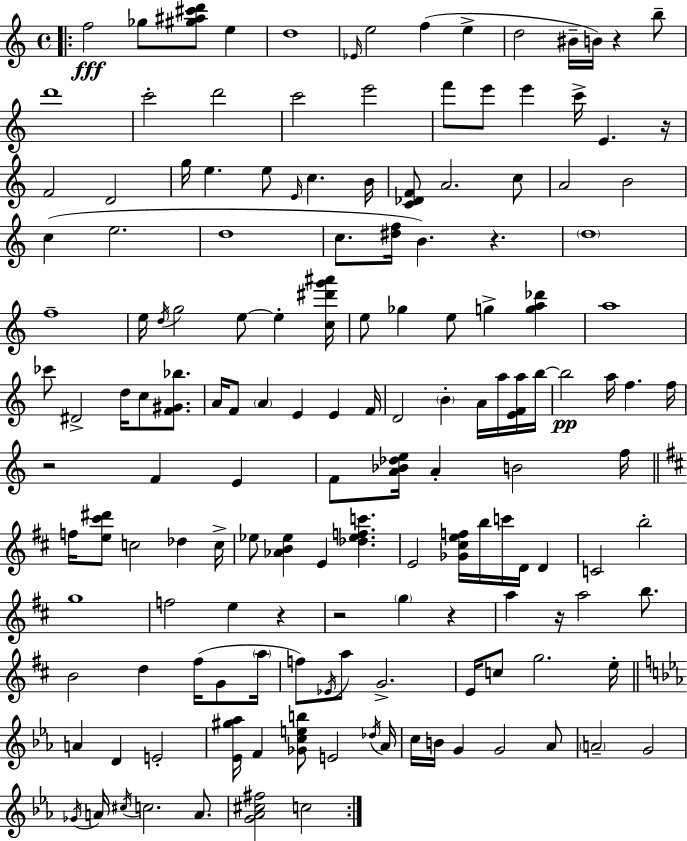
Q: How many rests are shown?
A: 8